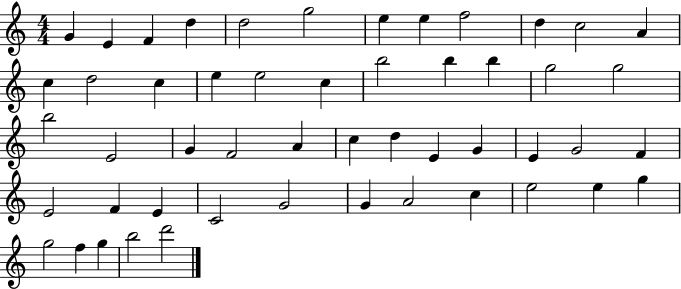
X:1
T:
M:4/4
L:1/8
K:C
G2 E2 F2 d2 | d4 g4 | e2 e2 f4 | d2 c4 A2 |
c2 d4 c2 | e2 e4 c2 | b4 b2 b2 | g4 g4 |
b4 E4 | G2 F4 A2 | c2 d2 E2 G2 | E2 G4 F2 |
E4 F2 E2 | C4 G4 | G2 A4 c2 | e4 e2 g2 |
g4 f2 g2 | b4 d'4 |]